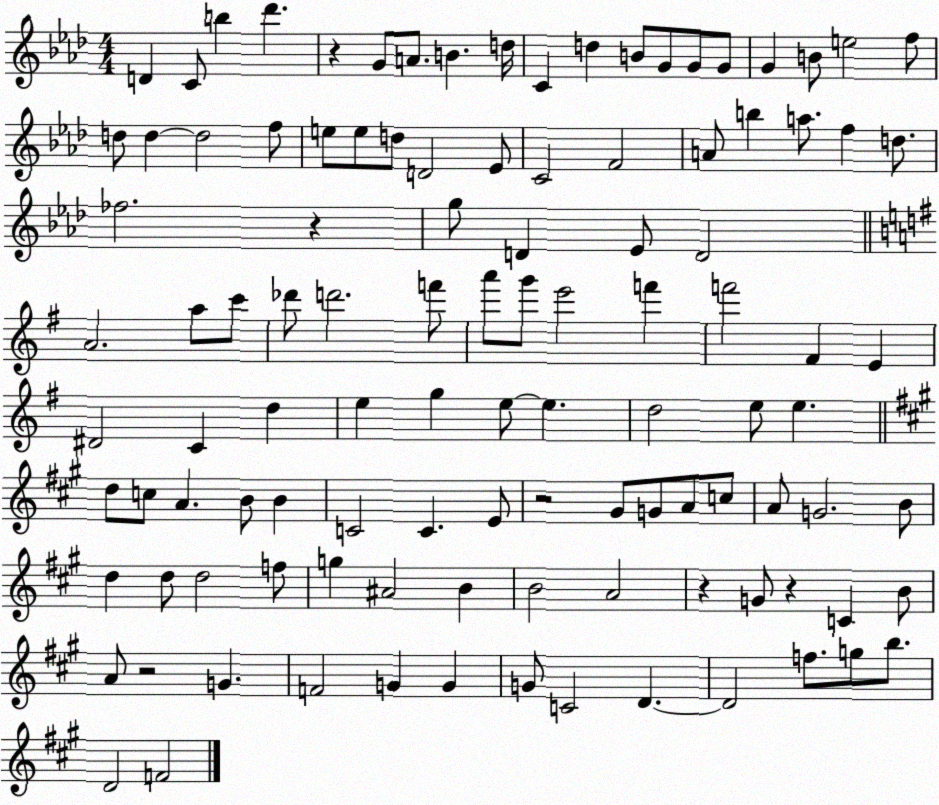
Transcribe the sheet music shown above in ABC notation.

X:1
T:
M:4/4
L:1/8
K:Ab
=D2 C =b2 _d'3 | z2 G =A3/2 =B3 =d/2 | C2 =d2 =B G G G | G2 =B =e4 f |
=d =d2- =d4 f | =e =e =d =D4 _E | C4 F4 | =A =b2 =a3/2 f2 =d3/2 |
_f6 z2 | g =D2 E =D4 ||
K:Em
A6 a c' | _d' =d'6 =f' | a' g' e'4 =f'2 | =f'4 ^F2 E2 |
^D4 C2 =d2 | e2 g2 e- e3 | d4 e e3 ||
K:A
d =c A3 B B2 | =C4 =C3 E | z4 G =G A =c | A =G6 B |
d2 d d4 =f | =g2 ^A4 B2 | B4 A4 | z2 =G z2 =C2 B |
A z4 =G3 | =F4 =G2 =G2 | =G =C4 D3- | D4 =f3/2 =g b3/2 |
D4 =F4 |]